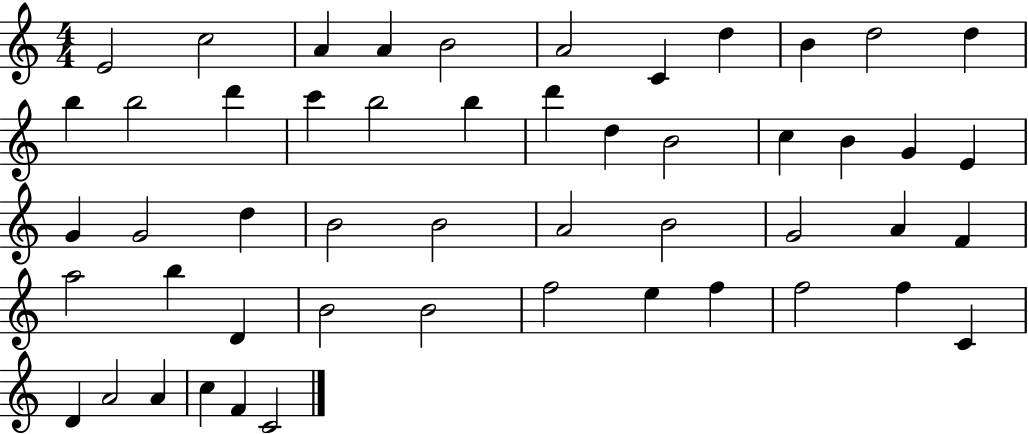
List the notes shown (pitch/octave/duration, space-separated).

E4/h C5/h A4/q A4/q B4/h A4/h C4/q D5/q B4/q D5/h D5/q B5/q B5/h D6/q C6/q B5/h B5/q D6/q D5/q B4/h C5/q B4/q G4/q E4/q G4/q G4/h D5/q B4/h B4/h A4/h B4/h G4/h A4/q F4/q A5/h B5/q D4/q B4/h B4/h F5/h E5/q F5/q F5/h F5/q C4/q D4/q A4/h A4/q C5/q F4/q C4/h